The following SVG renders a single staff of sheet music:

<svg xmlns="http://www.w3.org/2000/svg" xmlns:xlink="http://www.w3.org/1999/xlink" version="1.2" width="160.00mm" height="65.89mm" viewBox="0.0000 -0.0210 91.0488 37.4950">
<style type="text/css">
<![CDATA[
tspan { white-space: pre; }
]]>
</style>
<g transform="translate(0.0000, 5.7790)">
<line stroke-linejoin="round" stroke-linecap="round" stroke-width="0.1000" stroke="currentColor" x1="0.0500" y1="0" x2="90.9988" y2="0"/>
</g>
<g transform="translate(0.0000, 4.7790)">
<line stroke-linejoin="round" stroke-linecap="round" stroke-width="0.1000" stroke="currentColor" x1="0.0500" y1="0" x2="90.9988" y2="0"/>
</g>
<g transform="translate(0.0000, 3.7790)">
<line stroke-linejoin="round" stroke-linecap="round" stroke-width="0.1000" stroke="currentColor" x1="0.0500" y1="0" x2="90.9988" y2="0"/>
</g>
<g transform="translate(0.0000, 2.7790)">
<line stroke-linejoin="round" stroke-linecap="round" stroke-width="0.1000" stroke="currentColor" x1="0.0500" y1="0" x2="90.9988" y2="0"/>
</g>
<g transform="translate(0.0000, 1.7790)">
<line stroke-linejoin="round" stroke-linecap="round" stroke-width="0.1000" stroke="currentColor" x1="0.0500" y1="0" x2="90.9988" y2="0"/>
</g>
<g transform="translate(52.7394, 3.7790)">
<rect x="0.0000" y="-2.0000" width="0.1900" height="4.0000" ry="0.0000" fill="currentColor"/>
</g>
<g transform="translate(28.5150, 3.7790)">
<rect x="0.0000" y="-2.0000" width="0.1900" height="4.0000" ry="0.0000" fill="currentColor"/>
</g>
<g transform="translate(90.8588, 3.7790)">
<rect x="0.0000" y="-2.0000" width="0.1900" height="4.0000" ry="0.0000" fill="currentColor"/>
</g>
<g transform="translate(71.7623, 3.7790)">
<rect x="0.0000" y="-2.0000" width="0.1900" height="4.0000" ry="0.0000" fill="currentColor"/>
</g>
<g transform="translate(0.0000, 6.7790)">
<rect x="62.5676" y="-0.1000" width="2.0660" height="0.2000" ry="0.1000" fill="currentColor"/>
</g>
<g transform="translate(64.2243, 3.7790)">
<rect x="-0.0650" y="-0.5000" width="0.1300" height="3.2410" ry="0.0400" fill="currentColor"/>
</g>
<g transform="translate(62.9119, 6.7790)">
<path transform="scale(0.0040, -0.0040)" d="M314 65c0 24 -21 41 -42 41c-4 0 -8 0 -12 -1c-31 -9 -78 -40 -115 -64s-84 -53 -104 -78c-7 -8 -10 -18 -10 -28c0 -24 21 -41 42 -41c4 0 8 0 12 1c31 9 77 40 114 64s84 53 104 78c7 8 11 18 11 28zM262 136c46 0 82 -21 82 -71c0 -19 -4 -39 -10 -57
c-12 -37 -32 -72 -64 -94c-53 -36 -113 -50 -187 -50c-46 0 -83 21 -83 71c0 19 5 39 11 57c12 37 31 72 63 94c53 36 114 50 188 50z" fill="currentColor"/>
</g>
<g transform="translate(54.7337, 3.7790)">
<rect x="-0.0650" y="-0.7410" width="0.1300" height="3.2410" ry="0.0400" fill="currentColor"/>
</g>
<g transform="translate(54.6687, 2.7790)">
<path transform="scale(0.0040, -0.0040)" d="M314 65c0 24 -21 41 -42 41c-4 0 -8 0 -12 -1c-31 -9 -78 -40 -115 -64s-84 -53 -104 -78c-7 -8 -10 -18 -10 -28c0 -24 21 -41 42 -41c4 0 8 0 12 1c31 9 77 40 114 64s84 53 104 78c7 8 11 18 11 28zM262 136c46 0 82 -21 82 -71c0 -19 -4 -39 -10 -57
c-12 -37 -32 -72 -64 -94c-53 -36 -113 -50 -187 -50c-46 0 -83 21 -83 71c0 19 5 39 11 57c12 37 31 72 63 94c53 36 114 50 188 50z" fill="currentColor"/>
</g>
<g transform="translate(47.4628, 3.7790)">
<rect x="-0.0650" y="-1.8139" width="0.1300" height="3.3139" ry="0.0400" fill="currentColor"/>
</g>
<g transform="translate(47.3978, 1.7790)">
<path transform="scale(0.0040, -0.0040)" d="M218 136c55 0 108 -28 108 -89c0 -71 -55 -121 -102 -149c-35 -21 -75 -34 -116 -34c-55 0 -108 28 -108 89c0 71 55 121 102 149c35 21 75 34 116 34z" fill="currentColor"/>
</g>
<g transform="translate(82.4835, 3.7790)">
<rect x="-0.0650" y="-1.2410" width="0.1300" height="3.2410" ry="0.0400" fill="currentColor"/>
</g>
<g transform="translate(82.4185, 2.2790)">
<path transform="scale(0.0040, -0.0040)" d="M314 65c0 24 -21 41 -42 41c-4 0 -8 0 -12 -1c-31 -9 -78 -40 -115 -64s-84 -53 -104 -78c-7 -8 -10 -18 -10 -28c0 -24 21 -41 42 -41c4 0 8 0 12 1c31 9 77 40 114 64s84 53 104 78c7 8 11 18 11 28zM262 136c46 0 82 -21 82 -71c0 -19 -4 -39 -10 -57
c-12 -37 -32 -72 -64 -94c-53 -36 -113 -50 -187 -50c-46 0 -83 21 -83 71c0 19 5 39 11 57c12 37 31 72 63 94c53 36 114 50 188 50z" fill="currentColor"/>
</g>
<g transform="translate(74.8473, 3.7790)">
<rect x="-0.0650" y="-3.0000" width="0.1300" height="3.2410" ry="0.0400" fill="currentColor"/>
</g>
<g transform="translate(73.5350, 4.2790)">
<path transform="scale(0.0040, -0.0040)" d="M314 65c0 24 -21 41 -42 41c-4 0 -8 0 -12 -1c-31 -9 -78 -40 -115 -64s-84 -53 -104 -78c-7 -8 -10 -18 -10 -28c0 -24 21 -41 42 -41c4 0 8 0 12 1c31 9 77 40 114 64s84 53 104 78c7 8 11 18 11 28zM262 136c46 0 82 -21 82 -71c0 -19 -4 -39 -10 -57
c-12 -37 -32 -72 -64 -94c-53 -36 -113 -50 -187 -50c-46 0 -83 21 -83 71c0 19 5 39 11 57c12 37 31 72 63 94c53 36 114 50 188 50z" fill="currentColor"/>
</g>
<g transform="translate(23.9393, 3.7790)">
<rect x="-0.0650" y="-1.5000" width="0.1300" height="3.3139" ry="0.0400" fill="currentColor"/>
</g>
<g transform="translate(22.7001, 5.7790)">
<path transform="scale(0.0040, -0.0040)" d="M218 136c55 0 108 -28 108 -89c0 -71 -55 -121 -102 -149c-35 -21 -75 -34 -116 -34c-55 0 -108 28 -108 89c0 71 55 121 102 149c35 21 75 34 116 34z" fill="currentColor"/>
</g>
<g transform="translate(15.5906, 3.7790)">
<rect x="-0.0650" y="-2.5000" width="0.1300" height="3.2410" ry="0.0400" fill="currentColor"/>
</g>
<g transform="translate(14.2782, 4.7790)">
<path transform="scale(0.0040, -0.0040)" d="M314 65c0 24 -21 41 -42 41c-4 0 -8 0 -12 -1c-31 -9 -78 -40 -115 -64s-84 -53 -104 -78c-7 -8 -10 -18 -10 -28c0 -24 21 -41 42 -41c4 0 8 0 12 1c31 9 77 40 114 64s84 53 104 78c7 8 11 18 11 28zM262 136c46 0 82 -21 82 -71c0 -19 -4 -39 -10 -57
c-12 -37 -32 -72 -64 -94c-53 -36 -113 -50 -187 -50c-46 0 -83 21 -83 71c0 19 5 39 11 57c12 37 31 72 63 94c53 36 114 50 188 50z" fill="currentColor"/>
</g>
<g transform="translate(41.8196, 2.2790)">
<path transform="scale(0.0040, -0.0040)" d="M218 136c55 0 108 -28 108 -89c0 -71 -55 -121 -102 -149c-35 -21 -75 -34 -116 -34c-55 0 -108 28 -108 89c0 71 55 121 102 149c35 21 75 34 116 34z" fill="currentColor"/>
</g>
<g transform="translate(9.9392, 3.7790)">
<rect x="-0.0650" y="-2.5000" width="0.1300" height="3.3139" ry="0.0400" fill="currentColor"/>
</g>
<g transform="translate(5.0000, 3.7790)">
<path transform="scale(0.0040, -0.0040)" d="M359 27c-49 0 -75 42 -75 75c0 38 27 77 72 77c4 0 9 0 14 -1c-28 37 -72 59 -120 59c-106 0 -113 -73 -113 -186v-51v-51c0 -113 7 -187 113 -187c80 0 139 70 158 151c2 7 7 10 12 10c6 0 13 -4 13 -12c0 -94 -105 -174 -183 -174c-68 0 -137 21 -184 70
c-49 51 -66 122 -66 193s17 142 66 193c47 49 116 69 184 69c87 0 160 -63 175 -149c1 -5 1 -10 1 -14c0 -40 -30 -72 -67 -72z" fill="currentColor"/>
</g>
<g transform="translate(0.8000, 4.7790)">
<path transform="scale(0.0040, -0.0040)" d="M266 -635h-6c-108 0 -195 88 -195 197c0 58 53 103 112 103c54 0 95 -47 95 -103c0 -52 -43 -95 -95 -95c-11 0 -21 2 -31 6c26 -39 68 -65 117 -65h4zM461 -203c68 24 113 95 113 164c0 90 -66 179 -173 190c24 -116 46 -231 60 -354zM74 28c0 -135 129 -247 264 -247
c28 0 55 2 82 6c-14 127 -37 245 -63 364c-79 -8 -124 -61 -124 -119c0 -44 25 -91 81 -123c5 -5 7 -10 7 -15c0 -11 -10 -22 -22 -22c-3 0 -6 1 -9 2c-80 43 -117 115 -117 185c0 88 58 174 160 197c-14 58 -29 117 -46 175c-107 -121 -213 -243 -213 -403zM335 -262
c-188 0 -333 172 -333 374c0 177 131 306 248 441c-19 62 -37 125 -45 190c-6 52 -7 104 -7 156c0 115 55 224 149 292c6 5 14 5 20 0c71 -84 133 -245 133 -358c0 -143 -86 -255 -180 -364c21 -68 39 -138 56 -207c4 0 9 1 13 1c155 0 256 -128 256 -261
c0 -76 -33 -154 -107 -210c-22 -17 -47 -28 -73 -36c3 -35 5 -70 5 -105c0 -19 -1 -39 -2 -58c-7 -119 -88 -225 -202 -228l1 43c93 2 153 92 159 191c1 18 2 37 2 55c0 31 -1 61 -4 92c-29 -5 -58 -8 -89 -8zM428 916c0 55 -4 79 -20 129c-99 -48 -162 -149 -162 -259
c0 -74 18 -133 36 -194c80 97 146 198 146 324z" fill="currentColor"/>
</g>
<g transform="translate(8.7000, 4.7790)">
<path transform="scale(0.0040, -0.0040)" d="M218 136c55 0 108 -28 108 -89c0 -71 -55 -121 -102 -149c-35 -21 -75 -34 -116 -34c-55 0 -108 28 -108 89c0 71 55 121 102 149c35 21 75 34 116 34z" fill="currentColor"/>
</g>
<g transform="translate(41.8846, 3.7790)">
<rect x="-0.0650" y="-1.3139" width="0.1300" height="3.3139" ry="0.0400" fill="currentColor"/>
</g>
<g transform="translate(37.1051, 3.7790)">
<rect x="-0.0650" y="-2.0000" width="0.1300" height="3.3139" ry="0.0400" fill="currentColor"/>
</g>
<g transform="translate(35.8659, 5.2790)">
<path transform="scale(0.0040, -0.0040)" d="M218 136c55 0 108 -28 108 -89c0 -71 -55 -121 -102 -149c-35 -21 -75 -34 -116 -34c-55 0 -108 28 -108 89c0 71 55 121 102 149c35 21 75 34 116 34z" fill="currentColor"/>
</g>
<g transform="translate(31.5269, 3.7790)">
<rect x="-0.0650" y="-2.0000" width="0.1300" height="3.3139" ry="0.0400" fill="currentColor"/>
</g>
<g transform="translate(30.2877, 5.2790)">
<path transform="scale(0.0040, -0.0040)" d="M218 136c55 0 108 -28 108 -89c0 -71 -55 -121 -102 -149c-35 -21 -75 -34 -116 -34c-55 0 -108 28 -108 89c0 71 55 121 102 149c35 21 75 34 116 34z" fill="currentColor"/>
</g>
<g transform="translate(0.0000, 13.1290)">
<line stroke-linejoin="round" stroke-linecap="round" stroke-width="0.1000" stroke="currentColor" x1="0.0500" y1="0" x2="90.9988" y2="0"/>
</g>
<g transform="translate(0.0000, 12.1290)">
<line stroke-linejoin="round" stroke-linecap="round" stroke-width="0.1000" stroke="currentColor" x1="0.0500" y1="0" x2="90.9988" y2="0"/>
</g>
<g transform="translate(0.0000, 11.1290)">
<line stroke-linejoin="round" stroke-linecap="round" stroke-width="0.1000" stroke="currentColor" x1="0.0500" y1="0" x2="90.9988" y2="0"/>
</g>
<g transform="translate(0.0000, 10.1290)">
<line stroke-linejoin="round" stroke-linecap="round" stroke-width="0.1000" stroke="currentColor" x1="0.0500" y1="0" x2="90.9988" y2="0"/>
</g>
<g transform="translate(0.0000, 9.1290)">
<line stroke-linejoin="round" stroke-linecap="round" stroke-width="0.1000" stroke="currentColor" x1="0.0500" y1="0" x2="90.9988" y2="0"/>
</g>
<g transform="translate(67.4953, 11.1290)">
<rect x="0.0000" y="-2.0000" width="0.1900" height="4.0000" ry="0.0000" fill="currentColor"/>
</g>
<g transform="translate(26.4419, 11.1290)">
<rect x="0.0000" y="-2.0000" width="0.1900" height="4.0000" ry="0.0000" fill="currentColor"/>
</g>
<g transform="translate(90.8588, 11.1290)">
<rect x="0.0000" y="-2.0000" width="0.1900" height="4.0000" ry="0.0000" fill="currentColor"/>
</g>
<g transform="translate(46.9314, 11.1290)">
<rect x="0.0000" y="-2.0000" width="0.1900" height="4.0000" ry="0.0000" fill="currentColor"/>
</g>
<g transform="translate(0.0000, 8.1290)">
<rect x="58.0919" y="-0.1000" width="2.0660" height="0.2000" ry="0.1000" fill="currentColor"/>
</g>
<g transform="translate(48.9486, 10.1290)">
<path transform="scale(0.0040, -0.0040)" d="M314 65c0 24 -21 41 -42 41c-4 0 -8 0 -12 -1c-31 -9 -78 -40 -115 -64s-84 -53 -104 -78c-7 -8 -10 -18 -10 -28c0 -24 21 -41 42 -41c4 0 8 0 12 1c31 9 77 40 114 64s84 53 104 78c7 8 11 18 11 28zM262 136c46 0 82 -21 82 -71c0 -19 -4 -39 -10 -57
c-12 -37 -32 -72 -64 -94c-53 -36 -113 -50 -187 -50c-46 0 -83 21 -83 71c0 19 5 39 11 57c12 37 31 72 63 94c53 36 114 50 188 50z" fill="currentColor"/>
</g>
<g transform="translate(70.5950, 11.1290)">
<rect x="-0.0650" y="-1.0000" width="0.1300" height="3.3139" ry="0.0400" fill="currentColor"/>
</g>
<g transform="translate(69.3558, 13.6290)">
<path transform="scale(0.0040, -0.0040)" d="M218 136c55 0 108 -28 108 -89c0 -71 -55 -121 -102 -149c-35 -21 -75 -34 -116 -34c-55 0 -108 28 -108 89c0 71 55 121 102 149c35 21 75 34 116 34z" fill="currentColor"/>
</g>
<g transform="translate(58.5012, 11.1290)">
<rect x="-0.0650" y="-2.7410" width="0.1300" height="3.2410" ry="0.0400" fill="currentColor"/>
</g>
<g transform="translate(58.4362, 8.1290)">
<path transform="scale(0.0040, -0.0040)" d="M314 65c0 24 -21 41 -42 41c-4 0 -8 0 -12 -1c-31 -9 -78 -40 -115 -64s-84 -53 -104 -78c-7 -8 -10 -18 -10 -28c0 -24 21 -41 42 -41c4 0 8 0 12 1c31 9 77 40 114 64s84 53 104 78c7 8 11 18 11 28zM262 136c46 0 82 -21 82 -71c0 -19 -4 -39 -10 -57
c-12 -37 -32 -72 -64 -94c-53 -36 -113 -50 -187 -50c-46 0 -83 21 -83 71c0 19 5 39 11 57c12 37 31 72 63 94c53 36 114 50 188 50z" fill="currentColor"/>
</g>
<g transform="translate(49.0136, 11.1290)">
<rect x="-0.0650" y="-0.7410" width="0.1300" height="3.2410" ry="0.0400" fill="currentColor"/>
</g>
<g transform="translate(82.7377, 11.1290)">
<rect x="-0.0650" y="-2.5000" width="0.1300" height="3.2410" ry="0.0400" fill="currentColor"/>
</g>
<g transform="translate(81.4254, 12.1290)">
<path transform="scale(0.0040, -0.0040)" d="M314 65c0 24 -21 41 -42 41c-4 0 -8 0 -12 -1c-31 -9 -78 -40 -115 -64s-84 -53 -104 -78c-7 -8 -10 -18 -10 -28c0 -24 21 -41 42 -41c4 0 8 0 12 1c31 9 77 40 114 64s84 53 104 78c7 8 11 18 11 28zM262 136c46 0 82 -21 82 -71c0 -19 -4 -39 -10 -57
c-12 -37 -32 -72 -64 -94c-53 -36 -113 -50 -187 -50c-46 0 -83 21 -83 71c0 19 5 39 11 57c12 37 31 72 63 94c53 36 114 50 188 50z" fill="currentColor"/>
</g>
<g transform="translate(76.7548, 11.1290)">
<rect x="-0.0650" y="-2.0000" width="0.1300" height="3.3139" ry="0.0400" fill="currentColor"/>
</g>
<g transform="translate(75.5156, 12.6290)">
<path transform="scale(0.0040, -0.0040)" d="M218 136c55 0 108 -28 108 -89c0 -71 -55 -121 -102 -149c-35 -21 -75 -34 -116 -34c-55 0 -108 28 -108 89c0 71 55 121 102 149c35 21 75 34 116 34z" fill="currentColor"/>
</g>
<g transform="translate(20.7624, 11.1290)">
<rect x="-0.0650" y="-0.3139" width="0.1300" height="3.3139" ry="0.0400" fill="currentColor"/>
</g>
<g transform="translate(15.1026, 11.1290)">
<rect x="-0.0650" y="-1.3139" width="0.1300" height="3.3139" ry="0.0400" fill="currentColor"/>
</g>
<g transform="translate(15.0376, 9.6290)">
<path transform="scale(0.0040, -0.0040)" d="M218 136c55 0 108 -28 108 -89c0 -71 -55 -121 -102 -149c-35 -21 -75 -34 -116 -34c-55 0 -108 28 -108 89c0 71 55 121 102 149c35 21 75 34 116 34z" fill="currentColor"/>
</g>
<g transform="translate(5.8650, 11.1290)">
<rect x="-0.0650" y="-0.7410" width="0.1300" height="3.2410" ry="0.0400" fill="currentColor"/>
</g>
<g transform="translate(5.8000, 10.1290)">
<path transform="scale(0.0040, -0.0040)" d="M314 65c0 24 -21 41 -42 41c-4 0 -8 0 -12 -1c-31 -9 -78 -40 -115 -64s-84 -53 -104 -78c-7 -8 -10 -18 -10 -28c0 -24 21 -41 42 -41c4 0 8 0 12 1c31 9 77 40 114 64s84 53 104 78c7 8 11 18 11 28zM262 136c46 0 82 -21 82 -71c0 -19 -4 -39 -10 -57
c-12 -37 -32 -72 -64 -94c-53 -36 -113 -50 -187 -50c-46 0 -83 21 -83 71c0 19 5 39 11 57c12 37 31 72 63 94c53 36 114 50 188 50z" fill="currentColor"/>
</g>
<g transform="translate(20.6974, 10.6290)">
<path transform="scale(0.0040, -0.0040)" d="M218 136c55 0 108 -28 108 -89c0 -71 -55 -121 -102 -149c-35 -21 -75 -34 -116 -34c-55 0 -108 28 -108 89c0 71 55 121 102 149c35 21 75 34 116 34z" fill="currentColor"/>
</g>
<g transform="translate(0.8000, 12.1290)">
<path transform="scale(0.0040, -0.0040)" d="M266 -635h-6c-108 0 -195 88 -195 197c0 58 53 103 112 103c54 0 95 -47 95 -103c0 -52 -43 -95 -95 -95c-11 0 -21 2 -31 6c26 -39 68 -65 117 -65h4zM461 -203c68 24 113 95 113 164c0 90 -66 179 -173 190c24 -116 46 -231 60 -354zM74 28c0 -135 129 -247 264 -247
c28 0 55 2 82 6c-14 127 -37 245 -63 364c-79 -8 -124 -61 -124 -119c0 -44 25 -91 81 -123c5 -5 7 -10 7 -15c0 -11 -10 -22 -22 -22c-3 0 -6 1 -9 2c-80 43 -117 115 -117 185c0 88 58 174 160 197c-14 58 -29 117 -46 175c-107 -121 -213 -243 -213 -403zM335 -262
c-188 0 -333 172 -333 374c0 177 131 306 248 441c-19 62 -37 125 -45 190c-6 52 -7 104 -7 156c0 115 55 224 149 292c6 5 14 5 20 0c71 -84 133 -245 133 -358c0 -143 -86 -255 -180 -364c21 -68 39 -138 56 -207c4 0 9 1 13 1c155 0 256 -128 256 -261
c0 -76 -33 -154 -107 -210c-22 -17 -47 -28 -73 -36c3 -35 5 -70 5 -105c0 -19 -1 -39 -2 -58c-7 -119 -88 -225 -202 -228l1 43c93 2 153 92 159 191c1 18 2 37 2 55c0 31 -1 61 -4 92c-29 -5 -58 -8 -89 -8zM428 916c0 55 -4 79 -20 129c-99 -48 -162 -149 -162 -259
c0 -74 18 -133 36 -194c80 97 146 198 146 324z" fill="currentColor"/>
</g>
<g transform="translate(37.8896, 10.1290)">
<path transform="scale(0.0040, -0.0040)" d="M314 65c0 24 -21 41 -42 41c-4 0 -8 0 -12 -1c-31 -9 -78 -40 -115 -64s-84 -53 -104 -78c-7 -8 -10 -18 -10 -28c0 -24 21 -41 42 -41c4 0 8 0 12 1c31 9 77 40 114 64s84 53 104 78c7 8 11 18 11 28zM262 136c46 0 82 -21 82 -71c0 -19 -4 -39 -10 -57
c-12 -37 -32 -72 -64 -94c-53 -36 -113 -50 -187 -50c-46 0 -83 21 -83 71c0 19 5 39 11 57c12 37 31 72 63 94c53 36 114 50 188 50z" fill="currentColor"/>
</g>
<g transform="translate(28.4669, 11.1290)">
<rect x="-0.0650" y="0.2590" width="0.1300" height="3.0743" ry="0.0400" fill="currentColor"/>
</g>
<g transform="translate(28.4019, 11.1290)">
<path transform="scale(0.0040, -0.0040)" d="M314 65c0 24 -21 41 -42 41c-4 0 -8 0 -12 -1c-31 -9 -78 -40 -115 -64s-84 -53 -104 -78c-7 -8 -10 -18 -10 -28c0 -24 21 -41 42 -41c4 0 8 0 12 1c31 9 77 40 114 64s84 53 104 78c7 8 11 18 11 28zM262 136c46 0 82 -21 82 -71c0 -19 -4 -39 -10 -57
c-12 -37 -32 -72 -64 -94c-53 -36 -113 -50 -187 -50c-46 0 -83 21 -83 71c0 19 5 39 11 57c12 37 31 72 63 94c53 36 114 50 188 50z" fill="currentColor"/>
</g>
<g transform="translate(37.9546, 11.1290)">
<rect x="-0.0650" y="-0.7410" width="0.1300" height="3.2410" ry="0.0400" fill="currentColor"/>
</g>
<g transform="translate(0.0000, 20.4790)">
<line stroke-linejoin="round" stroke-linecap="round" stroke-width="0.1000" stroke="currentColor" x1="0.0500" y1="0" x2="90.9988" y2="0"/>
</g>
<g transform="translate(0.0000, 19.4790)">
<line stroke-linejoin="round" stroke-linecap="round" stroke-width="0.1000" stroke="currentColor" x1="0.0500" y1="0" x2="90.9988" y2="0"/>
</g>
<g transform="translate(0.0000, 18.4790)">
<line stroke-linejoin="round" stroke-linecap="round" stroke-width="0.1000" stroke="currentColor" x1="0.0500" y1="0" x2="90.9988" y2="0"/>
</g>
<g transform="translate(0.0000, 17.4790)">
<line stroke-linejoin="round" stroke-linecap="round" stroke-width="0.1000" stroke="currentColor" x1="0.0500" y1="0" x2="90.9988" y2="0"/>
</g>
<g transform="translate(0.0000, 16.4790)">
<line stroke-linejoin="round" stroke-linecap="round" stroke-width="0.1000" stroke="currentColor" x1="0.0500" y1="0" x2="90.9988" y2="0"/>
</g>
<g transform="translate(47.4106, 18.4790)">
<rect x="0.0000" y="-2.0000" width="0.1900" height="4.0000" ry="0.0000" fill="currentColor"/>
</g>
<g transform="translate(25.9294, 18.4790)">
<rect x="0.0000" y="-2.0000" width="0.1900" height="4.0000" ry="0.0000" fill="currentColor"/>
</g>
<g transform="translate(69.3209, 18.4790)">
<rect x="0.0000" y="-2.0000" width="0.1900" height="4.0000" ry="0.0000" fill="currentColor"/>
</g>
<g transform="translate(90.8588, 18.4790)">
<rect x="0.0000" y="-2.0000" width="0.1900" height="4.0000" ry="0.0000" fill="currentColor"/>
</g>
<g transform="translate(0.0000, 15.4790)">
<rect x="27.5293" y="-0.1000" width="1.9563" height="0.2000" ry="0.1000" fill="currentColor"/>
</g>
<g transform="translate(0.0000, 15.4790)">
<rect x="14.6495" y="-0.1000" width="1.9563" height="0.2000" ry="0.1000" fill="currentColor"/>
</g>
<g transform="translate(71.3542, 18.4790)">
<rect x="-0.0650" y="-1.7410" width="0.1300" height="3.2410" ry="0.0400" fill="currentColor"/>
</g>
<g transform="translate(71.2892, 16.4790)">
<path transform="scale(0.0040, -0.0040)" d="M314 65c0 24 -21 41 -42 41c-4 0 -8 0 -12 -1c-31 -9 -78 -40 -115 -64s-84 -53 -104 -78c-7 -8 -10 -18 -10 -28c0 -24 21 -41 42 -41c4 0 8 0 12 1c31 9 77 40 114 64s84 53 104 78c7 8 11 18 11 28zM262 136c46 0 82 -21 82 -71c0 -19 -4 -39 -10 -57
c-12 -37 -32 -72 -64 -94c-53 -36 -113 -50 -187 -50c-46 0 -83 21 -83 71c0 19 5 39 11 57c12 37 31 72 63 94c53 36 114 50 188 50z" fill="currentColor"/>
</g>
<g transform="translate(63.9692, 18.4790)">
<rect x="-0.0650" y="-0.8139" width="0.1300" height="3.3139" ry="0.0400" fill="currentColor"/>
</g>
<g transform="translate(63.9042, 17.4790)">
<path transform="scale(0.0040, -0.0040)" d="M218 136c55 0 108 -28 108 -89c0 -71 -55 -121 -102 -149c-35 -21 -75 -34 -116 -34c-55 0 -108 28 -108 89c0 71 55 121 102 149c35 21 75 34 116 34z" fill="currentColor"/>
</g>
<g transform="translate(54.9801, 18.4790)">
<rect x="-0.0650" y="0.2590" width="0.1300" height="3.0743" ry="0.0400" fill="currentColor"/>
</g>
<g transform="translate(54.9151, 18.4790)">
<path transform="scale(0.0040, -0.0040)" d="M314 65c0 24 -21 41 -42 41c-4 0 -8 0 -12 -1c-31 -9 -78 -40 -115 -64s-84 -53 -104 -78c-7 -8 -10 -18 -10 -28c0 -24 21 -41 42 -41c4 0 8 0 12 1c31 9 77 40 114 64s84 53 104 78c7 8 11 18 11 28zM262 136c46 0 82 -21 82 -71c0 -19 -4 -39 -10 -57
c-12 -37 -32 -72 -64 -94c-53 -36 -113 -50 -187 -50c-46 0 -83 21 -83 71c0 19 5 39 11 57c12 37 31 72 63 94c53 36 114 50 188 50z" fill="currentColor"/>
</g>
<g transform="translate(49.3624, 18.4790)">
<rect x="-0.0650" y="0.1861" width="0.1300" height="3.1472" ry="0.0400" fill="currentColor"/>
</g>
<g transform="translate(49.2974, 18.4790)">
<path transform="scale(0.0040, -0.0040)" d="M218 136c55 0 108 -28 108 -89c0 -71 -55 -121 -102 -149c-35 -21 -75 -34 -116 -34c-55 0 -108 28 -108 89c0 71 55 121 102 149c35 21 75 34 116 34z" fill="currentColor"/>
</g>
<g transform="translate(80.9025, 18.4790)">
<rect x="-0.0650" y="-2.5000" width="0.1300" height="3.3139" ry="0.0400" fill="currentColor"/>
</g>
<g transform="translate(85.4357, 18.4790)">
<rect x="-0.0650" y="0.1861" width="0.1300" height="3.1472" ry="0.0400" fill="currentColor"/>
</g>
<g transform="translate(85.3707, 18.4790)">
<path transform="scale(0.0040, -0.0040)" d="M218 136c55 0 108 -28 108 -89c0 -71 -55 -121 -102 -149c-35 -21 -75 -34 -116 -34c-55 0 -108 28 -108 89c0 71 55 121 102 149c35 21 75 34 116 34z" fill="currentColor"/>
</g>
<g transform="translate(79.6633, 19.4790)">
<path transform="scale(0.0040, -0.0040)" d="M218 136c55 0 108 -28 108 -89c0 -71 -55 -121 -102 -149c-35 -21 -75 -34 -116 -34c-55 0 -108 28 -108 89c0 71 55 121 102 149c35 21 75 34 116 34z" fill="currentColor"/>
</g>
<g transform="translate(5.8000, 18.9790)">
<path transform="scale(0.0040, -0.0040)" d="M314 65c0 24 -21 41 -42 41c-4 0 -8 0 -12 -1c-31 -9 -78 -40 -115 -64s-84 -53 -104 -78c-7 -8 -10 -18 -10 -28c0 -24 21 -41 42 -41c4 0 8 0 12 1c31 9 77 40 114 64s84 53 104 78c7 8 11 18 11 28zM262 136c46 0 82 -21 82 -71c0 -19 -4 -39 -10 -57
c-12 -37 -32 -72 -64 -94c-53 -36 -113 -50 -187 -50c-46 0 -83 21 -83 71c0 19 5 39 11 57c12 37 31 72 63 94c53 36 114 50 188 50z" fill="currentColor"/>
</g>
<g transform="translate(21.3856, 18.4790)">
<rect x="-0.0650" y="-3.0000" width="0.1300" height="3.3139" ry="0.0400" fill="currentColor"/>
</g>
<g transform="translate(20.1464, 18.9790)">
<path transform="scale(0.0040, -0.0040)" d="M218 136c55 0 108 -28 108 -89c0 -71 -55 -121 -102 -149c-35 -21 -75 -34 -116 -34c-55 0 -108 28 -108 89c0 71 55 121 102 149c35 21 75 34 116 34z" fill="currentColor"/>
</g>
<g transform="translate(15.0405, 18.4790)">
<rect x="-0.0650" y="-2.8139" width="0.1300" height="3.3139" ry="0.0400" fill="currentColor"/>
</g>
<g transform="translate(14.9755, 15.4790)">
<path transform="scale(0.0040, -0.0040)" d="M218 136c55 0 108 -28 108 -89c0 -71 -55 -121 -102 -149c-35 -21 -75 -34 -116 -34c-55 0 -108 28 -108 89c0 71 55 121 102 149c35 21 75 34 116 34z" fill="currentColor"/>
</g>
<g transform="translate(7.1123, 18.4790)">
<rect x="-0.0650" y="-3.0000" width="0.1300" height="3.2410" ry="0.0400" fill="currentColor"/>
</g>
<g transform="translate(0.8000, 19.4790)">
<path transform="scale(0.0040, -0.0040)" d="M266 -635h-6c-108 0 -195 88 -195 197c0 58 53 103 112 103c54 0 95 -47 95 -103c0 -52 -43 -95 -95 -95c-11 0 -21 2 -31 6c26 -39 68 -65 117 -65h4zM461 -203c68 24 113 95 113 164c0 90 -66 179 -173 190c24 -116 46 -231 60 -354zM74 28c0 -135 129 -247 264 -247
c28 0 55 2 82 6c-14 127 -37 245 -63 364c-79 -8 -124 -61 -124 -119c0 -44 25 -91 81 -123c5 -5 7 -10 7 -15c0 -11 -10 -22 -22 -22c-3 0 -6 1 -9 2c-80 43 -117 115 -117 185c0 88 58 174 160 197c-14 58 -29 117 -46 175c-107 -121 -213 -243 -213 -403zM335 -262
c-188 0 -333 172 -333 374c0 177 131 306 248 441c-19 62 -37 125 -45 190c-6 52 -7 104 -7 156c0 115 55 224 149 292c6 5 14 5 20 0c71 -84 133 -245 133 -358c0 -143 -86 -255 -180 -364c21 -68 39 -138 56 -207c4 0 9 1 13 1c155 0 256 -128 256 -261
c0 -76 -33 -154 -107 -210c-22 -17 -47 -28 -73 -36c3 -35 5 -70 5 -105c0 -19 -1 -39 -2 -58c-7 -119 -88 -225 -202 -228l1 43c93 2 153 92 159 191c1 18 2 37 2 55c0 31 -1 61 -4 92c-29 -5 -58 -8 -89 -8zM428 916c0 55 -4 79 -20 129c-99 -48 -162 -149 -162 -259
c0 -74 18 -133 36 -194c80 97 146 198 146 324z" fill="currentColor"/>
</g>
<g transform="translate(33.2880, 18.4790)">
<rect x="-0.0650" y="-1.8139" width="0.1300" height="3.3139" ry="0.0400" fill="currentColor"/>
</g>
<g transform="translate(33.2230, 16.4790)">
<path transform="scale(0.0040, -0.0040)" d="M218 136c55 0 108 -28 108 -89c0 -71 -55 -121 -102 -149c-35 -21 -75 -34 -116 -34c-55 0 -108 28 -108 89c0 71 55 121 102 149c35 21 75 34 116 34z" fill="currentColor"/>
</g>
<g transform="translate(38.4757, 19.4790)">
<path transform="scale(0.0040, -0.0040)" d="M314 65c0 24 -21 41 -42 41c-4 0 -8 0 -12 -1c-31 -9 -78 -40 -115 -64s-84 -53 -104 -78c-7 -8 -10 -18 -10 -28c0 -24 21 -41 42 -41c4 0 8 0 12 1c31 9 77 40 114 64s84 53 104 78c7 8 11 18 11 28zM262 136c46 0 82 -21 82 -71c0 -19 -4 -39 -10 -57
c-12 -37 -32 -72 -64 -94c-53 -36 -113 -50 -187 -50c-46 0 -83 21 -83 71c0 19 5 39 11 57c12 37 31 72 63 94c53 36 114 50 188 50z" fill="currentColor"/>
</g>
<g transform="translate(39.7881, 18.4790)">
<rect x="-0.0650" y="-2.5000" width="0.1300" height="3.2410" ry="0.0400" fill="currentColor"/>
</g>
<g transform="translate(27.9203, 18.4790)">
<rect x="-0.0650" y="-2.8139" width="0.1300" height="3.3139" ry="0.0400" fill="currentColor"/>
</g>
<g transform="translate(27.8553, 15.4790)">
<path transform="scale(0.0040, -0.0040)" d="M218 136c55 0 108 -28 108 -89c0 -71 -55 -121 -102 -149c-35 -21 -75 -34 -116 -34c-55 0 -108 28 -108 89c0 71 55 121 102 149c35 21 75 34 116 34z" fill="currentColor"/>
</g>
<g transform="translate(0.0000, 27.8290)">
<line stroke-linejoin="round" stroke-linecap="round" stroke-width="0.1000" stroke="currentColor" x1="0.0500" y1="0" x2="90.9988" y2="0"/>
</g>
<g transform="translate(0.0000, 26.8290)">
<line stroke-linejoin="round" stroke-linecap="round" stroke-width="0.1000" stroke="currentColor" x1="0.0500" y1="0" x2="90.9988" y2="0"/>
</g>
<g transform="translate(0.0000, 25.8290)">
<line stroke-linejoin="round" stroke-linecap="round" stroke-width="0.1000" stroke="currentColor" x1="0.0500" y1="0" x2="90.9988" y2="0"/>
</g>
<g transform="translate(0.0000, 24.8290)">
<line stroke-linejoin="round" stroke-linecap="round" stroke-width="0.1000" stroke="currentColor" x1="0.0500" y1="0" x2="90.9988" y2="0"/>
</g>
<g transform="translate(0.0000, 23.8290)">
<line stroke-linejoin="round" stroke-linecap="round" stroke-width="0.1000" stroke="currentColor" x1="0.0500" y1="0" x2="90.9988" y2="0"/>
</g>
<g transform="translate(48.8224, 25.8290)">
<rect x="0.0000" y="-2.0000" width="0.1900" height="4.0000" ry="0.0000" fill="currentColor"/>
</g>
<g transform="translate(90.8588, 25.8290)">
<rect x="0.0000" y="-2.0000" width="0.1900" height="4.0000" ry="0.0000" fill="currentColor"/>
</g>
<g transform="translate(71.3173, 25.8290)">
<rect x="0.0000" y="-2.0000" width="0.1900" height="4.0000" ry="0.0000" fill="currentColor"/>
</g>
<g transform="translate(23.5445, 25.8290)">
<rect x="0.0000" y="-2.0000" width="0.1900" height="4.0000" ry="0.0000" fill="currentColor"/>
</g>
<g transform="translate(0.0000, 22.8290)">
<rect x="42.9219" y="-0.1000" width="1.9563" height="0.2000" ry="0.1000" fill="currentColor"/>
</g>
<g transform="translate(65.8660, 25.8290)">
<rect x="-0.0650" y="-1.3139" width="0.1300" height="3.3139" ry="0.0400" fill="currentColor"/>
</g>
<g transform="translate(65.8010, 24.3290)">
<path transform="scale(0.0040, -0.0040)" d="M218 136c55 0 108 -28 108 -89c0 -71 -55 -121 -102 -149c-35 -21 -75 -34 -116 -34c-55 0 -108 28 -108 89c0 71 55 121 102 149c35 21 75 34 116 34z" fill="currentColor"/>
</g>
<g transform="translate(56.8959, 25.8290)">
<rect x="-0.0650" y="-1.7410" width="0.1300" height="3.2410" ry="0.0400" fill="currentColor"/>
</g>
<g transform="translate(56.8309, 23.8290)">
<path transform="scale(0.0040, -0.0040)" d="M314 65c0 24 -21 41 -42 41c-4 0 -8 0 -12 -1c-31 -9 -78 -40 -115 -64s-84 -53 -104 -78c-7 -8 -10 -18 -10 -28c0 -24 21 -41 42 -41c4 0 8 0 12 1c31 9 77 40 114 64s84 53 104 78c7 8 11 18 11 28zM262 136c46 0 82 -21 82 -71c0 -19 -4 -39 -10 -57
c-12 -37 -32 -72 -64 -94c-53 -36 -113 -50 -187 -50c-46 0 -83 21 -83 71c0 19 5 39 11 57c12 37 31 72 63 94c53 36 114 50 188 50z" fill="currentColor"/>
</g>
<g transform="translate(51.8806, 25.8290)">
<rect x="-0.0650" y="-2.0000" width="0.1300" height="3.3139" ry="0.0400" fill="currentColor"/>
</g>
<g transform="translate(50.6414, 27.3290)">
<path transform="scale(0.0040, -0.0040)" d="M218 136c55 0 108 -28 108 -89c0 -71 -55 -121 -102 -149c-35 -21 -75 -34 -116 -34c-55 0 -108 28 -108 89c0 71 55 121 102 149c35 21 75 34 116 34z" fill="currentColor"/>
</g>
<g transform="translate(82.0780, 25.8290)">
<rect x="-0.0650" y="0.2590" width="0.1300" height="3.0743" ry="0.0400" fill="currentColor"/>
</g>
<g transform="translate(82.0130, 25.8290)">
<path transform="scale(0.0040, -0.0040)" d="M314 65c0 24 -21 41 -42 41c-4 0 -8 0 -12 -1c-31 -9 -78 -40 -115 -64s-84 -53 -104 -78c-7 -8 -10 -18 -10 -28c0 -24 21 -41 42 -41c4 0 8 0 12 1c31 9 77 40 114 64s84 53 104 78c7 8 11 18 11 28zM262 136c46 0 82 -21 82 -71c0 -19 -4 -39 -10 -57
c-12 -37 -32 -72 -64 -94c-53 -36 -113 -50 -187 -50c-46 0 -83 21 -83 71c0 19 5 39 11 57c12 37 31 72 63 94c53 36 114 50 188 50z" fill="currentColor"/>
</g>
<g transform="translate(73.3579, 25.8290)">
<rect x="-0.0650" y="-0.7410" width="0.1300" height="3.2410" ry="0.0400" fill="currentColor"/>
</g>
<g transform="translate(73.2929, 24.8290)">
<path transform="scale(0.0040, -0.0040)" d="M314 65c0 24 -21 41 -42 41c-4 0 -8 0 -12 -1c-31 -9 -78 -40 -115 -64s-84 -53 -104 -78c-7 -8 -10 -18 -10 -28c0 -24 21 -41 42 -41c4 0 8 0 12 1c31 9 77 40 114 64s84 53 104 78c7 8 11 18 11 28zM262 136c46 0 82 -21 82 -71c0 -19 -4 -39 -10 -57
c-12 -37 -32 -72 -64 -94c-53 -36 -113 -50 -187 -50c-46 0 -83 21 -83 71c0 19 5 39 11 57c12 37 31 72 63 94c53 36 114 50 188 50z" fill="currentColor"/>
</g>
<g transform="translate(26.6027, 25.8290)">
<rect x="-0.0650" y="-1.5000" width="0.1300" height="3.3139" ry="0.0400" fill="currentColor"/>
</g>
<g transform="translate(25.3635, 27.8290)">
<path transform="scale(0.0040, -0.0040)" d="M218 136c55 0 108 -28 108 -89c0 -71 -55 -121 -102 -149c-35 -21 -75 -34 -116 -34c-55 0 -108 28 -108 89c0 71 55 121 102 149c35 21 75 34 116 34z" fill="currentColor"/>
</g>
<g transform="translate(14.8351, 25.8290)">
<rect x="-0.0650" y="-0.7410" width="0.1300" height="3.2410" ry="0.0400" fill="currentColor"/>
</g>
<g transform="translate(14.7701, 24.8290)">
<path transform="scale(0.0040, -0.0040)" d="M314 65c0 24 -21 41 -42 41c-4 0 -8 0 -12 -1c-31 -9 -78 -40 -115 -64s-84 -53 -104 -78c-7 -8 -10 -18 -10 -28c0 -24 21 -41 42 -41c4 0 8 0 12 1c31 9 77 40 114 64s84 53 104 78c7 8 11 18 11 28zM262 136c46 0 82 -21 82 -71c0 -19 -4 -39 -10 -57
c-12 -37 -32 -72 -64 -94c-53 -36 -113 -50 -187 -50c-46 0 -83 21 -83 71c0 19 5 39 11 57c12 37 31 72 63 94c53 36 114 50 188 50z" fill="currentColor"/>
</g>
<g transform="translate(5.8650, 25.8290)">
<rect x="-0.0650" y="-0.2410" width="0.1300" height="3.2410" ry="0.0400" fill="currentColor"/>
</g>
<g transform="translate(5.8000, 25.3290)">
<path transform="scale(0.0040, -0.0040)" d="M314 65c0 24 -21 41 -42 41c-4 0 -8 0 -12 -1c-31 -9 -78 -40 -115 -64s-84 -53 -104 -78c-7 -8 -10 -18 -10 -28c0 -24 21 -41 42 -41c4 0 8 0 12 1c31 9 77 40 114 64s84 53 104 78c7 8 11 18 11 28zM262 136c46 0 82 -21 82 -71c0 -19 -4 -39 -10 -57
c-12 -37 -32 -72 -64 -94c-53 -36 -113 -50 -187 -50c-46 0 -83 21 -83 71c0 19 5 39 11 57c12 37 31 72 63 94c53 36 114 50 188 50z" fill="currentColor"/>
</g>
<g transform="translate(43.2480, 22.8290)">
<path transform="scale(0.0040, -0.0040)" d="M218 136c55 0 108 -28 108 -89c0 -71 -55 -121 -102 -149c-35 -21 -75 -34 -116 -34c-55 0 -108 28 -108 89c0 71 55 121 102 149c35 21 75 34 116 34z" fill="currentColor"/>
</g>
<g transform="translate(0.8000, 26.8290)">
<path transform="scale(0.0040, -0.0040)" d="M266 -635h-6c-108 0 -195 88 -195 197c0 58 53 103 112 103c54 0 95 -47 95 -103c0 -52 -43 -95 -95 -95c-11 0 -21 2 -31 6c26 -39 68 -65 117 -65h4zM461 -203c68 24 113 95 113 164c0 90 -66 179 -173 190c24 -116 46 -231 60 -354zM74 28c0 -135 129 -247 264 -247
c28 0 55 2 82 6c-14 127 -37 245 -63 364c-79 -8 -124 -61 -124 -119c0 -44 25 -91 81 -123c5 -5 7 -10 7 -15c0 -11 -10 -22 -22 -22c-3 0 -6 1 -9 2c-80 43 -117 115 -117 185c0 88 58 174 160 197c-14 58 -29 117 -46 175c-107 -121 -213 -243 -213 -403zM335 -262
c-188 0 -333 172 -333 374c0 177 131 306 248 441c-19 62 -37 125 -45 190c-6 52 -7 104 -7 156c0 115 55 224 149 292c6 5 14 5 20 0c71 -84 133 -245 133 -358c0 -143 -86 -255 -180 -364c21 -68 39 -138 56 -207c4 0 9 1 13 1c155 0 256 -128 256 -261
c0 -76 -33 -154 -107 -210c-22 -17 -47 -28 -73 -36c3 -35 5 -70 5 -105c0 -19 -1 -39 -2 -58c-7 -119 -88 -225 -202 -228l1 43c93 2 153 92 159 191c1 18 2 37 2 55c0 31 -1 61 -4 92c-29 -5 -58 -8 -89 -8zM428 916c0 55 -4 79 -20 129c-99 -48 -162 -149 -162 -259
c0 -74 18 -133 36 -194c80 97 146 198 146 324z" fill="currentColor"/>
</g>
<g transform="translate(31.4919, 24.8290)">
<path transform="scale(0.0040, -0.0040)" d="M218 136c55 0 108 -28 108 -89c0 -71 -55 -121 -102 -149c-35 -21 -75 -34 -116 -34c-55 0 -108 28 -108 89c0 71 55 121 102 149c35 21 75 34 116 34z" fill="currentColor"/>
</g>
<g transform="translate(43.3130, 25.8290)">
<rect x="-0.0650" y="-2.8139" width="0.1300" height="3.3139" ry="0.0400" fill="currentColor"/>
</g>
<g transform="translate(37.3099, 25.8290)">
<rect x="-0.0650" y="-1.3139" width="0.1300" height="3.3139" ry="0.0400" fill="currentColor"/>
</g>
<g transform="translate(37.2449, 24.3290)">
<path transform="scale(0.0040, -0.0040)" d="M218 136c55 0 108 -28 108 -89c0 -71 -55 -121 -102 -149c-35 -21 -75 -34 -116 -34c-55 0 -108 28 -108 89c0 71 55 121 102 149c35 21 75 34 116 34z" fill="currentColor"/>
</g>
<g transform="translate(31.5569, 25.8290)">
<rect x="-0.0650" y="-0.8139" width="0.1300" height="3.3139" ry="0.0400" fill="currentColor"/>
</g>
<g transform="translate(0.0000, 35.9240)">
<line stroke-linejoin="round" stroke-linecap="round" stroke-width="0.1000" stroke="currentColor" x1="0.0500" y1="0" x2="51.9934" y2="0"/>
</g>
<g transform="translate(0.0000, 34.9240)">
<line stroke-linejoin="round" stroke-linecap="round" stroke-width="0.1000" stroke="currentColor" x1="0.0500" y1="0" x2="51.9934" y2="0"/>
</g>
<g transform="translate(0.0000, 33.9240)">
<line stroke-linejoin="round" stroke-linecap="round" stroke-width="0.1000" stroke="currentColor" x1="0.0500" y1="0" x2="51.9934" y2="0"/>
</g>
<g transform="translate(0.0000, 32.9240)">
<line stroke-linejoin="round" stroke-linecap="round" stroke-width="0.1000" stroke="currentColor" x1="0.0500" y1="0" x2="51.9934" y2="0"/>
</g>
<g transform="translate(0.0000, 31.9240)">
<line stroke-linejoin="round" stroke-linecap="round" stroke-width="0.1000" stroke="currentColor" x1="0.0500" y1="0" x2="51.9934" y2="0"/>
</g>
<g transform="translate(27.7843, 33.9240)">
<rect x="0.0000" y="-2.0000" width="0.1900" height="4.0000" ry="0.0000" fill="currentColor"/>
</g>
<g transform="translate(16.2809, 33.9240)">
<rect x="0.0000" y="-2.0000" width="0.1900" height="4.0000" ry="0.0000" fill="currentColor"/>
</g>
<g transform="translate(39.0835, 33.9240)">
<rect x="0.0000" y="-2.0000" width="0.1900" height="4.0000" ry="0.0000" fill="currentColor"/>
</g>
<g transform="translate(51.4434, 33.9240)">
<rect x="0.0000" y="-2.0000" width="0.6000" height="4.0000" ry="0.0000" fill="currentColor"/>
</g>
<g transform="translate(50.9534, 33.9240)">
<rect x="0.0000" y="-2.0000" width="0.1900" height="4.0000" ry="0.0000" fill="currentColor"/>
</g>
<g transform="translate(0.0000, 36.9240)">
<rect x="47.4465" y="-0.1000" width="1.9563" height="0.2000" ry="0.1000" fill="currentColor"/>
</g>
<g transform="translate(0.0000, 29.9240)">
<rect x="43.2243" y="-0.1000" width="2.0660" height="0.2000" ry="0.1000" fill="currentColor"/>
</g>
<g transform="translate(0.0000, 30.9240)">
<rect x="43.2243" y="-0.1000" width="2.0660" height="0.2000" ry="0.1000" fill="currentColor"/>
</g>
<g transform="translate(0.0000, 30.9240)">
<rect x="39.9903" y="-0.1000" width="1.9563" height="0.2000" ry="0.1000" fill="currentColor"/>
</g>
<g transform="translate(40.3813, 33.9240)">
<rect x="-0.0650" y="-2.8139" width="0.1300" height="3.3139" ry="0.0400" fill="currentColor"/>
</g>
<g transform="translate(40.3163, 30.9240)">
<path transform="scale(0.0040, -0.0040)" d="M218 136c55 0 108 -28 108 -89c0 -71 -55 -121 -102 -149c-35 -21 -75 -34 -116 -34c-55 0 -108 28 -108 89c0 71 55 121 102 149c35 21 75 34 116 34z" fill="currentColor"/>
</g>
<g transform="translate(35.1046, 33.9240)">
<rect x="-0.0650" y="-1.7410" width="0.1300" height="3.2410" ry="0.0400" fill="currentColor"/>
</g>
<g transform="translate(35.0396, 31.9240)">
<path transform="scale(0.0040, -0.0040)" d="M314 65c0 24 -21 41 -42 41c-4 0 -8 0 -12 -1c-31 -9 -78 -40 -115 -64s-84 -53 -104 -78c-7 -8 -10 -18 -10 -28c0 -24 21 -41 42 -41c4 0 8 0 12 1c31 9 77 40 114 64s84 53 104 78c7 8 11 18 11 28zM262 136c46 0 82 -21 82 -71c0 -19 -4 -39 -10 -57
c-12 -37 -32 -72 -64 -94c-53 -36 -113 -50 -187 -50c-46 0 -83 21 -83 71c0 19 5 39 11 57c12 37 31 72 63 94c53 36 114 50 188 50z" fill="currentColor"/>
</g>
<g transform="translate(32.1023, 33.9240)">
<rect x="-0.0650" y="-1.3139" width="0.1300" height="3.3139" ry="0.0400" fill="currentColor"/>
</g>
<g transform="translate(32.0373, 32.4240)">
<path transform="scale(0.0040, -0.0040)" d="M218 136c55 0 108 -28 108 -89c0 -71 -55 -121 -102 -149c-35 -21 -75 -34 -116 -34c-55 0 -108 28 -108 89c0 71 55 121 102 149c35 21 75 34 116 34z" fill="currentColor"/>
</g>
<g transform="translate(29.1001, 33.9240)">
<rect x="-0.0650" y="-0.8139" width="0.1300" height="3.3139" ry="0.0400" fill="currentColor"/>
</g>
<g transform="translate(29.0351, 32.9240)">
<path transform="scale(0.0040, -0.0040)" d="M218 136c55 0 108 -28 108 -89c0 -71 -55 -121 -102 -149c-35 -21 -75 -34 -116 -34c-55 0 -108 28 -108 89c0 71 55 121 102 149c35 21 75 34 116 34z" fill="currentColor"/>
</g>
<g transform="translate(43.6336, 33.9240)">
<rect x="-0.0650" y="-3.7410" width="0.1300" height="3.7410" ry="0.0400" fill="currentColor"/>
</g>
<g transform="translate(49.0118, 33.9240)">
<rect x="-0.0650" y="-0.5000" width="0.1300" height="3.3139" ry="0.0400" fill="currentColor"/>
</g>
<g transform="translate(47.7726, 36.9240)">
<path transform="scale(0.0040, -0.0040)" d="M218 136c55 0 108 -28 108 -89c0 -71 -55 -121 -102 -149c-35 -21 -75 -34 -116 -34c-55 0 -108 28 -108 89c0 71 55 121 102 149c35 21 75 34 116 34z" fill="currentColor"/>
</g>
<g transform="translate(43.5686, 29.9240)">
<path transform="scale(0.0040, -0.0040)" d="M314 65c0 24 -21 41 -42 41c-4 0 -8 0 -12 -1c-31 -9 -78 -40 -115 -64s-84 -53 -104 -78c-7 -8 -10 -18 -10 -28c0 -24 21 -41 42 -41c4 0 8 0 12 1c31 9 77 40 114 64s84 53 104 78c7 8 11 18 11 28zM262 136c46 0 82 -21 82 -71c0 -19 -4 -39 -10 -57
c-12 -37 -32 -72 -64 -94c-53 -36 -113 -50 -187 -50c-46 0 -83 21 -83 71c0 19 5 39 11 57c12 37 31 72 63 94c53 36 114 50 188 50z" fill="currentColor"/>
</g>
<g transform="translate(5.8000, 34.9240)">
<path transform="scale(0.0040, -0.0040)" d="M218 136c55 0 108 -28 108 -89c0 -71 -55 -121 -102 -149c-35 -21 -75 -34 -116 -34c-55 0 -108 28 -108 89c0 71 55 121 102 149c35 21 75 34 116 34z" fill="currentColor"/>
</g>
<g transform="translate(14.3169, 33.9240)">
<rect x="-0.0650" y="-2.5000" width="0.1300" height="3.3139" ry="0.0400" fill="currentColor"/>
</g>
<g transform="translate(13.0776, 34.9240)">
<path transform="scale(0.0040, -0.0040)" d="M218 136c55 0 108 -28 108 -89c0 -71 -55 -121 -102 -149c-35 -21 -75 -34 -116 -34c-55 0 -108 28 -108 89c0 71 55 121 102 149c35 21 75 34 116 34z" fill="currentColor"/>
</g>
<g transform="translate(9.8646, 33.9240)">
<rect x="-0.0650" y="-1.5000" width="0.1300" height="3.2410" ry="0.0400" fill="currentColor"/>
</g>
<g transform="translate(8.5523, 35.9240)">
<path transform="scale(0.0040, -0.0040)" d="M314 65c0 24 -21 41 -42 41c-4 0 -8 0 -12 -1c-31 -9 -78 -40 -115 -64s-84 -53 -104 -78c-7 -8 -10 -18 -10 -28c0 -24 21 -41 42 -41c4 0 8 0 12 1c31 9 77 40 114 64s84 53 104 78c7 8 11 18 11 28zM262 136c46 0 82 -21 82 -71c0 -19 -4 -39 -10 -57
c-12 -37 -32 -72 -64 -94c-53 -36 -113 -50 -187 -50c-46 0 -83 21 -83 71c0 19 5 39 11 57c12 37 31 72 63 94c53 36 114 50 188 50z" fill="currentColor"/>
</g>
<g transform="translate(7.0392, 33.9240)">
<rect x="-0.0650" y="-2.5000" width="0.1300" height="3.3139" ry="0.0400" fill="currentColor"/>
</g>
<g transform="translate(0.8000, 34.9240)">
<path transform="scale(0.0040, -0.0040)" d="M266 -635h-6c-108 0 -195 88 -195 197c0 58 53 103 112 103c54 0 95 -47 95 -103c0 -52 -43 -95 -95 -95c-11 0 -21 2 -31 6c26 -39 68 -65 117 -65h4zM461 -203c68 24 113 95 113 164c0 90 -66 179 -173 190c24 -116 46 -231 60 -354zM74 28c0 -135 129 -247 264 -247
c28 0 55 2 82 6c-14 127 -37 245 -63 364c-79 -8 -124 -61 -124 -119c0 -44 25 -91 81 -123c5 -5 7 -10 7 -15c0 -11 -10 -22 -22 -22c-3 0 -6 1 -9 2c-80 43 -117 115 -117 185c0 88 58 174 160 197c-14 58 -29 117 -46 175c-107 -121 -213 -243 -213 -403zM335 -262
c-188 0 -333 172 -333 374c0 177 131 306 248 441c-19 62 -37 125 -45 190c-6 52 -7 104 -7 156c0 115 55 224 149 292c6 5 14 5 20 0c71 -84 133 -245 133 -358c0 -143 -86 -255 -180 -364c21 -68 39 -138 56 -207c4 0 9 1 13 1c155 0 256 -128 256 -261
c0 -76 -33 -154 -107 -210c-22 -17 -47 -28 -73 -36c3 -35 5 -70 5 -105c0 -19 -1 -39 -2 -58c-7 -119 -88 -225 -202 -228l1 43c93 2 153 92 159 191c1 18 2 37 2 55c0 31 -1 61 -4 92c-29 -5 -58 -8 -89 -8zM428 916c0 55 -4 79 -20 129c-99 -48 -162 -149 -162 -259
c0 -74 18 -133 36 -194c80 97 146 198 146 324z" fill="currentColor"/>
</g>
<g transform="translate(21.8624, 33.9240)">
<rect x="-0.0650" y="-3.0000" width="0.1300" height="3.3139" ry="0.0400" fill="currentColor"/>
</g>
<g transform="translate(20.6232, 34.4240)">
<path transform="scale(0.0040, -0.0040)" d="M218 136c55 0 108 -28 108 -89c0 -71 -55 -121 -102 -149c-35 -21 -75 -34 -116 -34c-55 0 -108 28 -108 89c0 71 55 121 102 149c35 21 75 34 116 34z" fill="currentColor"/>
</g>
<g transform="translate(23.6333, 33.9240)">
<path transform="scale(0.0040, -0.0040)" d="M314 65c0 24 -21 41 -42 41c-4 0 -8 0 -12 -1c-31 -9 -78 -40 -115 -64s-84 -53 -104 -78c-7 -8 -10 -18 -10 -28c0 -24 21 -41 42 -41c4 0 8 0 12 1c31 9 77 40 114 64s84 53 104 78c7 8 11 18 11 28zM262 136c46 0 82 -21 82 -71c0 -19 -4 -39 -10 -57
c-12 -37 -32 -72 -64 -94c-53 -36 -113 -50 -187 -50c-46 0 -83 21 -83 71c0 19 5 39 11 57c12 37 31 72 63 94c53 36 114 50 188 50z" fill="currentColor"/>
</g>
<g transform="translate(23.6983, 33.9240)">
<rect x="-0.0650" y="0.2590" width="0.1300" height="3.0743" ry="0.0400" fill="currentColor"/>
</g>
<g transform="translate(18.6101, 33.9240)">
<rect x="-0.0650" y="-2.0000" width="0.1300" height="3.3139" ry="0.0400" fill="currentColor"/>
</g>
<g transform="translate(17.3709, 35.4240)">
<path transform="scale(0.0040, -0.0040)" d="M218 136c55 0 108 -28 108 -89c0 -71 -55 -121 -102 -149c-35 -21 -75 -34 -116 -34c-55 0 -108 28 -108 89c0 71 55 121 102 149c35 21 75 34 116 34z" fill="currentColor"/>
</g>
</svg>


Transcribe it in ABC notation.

X:1
T:
M:C
L:1/8
K:C
G2 G4 E2 | F2 F2 e2 f2 | d4 C4 | A4 e4 |
d4 e2 c2 | B4 d4 | d4 a4 | D2 F2 G4 |
A4 a2 A2 | a2 f2 G4 | B2 B4 d2 | f4 G2 B2 |
c4 d4 | E2 d2 e2 a2 | F2 f4 e2 | d4 B4 |
G2 E4 G2 | F2 A2 B4 | d2 e2 f4 | a2 c'4 C2 |]